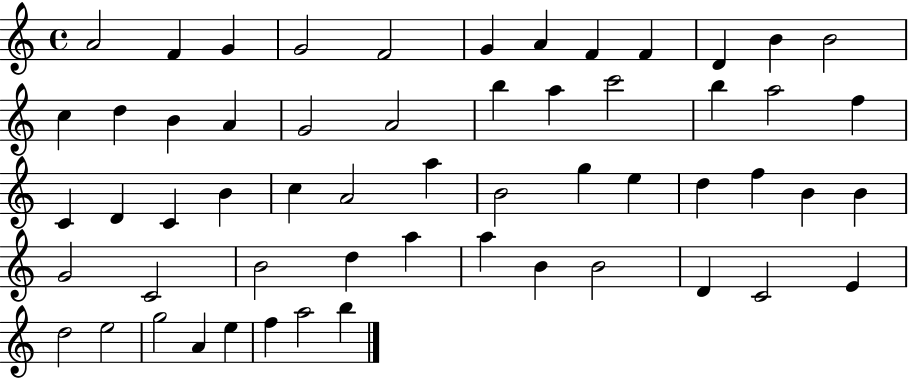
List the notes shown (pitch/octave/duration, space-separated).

A4/h F4/q G4/q G4/h F4/h G4/q A4/q F4/q F4/q D4/q B4/q B4/h C5/q D5/q B4/q A4/q G4/h A4/h B5/q A5/q C6/h B5/q A5/h F5/q C4/q D4/q C4/q B4/q C5/q A4/h A5/q B4/h G5/q E5/q D5/q F5/q B4/q B4/q G4/h C4/h B4/h D5/q A5/q A5/q B4/q B4/h D4/q C4/h E4/q D5/h E5/h G5/h A4/q E5/q F5/q A5/h B5/q